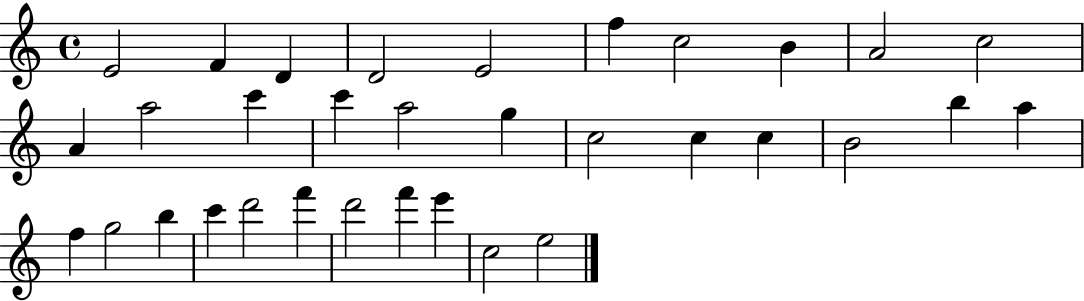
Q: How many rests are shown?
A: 0